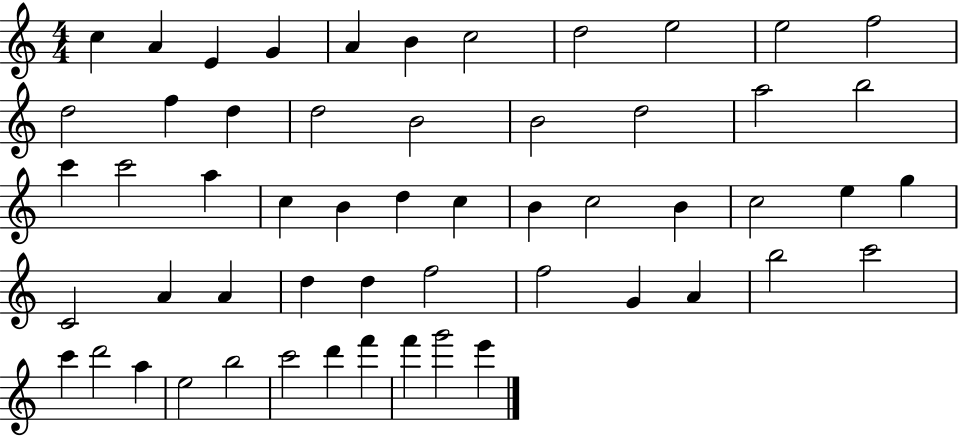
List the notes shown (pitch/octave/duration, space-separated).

C5/q A4/q E4/q G4/q A4/q B4/q C5/h D5/h E5/h E5/h F5/h D5/h F5/q D5/q D5/h B4/h B4/h D5/h A5/h B5/h C6/q C6/h A5/q C5/q B4/q D5/q C5/q B4/q C5/h B4/q C5/h E5/q G5/q C4/h A4/q A4/q D5/q D5/q F5/h F5/h G4/q A4/q B5/h C6/h C6/q D6/h A5/q E5/h B5/h C6/h D6/q F6/q F6/q G6/h E6/q